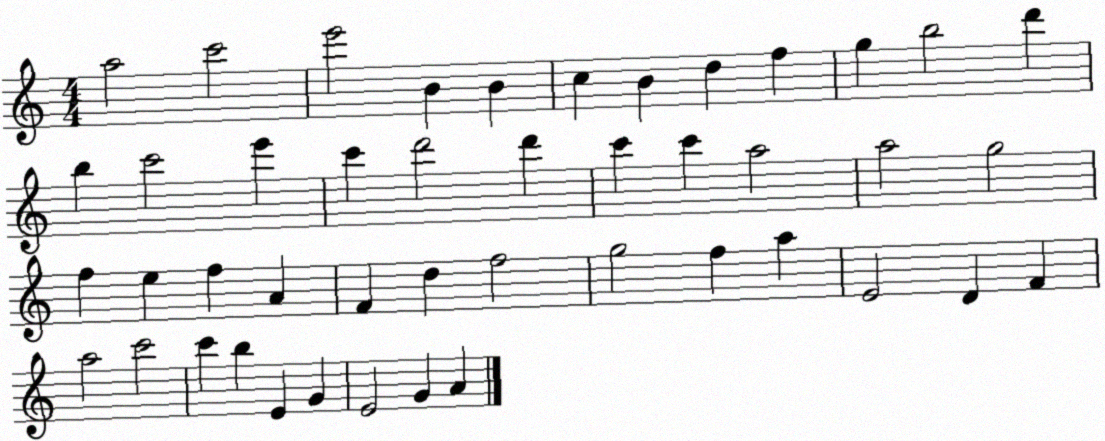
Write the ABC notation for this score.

X:1
T:
M:4/4
L:1/8
K:C
a4 c'4 | e'4 B2 B2 | c2 B2 d2 f2 | g2 b4 d'2 |
b2 c'4 e'2 | c'2 d'4 d'2 | c'2 c'2 a4 | a4 g4 |
f2 e2 f2 A2 | F2 d2 f4 | g4 f2 a2 | E4 D2 F2 |
a4 c'4 | c'2 b2 E2 G2 | E4 G2 A2 |]